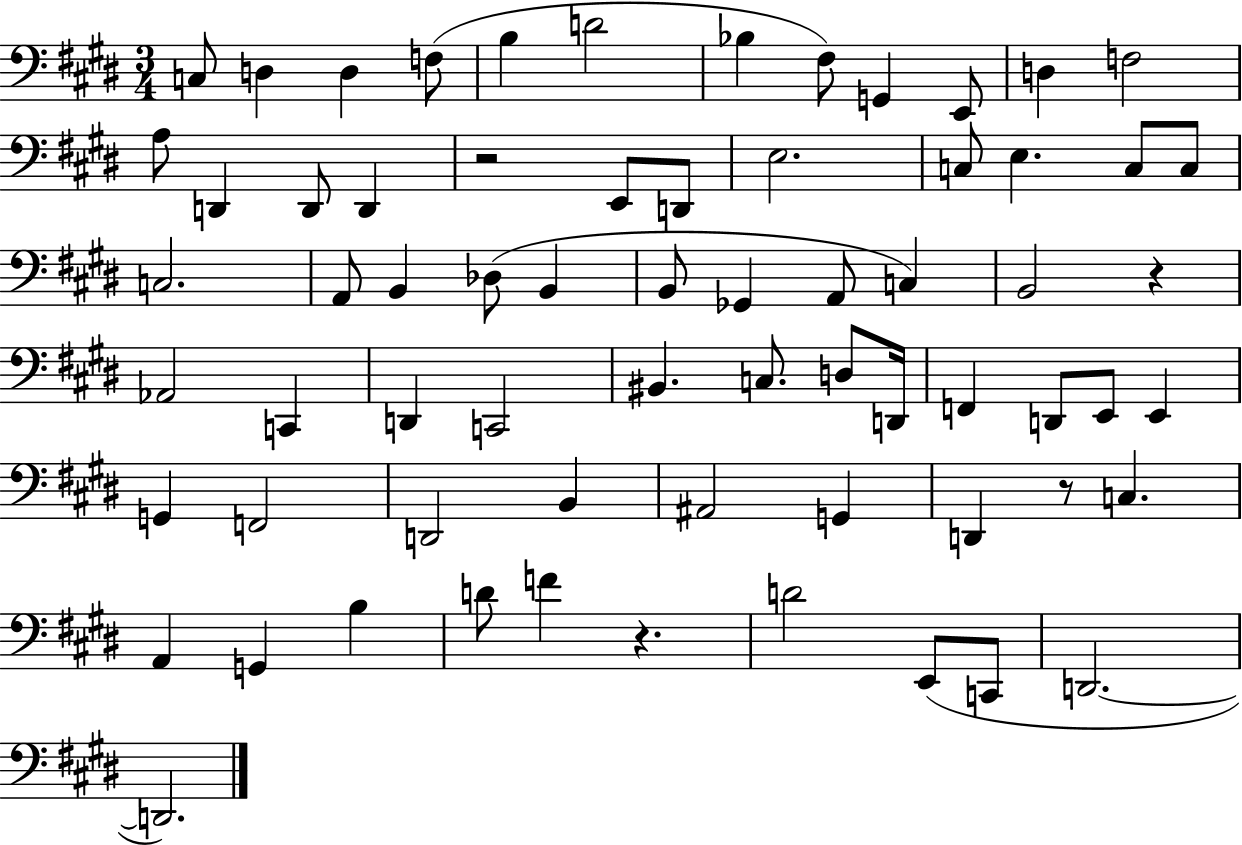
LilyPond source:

{
  \clef bass
  \numericTimeSignature
  \time 3/4
  \key e \major
  c8 d4 d4 f8( | b4 d'2 | bes4 fis8) g,4 e,8 | d4 f2 | \break a8 d,4 d,8 d,4 | r2 e,8 d,8 | e2. | c8 e4. c8 c8 | \break c2. | a,8 b,4 des8( b,4 | b,8 ges,4 a,8 c4) | b,2 r4 | \break aes,2 c,4 | d,4 c,2 | bis,4. c8. d8 d,16 | f,4 d,8 e,8 e,4 | \break g,4 f,2 | d,2 b,4 | ais,2 g,4 | d,4 r8 c4. | \break a,4 g,4 b4 | d'8 f'4 r4. | d'2 e,8( c,8 | d,2.~ | \break d,2.) | \bar "|."
}